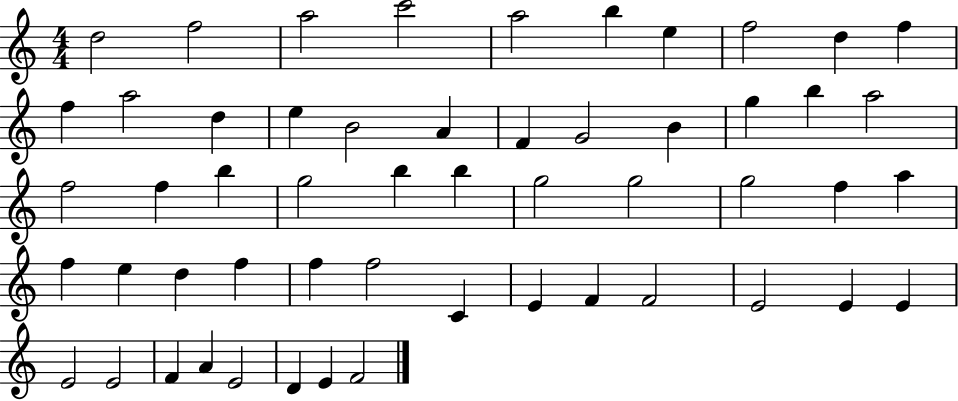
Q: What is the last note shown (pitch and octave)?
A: F4